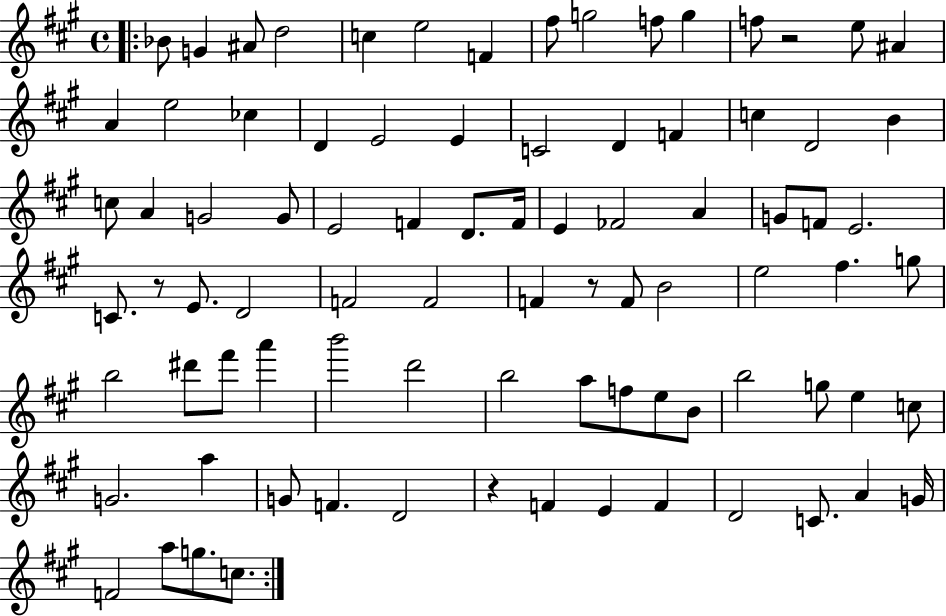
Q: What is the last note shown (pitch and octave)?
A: C5